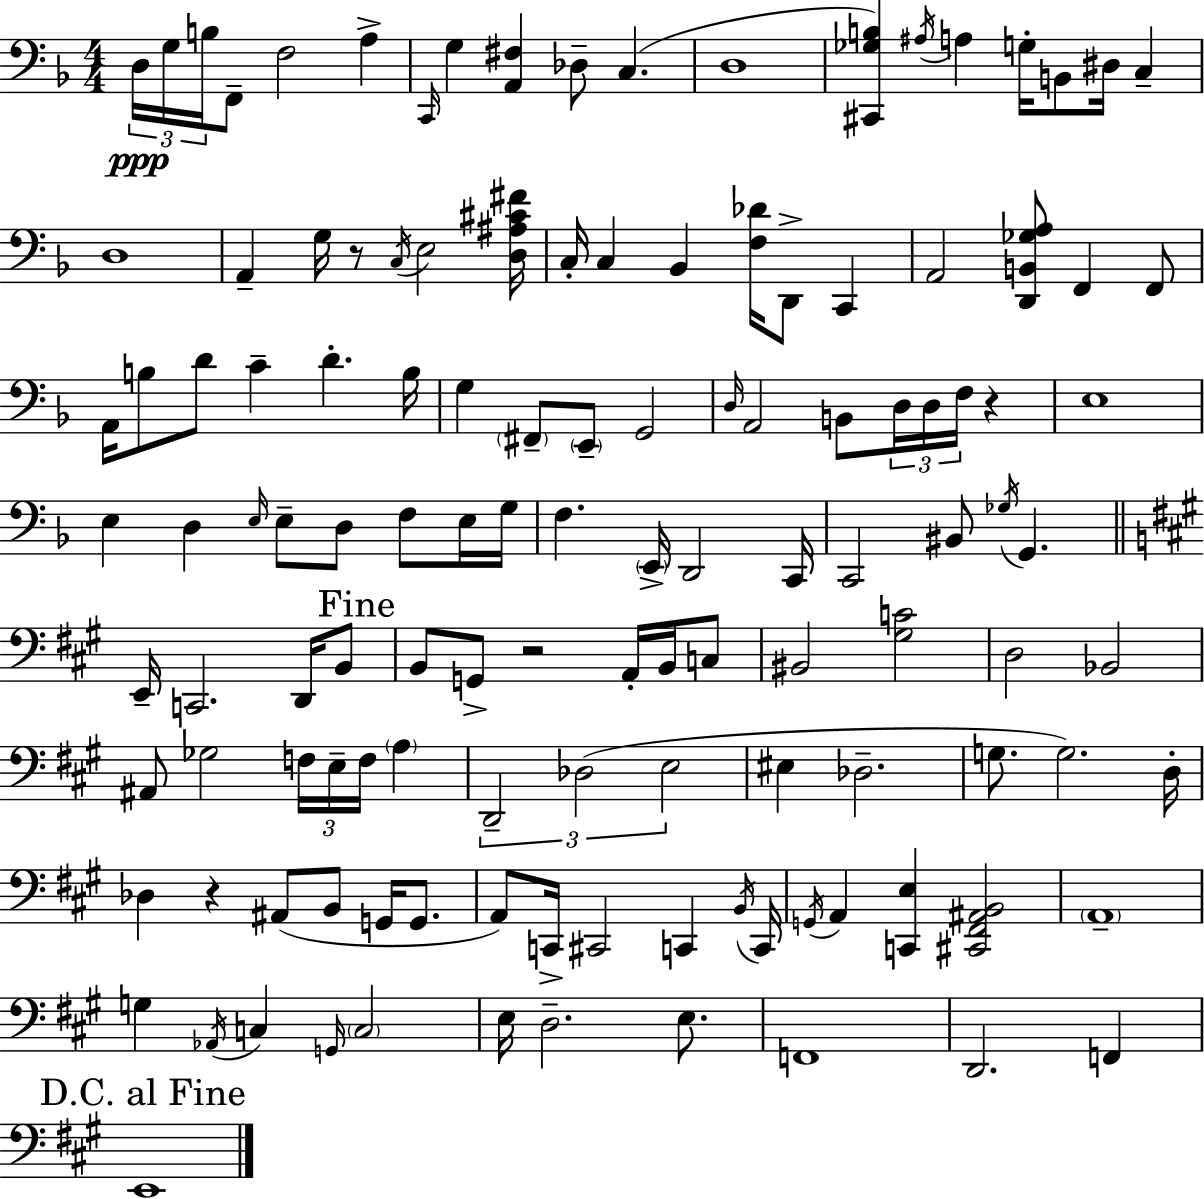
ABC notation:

X:1
T:
M:4/4
L:1/8
K:Dm clef=bass
(3!ppp!D,/2 G,/2 =B,/2 !tenuto!F,, F,4 !accent!A,2 | {C,,/2} G,2 [A,,^F,]2 !tenuto!_D, (C,3 | D,8 | [^C,,_G,=B,]2) {/^A,/2} =A,2 .=G,/2 =B,, ^D,/2 !tenuto!=C,2 |
D,8 | !tenuto!A,,2 G,/2 z {/C,/2} E,4 [D,^A,^C^F]/2 | .C,/2 C,2 B,,2 [F,_D]/2 !accent!=D,, C,,2 | A,,4 [D,,=B,,_G,A,] F,,2 F,, |
A,,/2 =B, D !tenuto!C2 .D3 =B,/2 | G,2 !tenuto!^F,, !tenuto!E,, G,,4 | {D,/2} A,,4 =B,, (3D,/2 D,/2 F,/2 z2 | E,8 |
E,2 D,2 {E,/2} !tenuto!E, D, F, E,/2 G,/2 | F,3 !accent!E,,/2 D,,4 C,,/2 | C,,4 ^B,, {/_G,/2} =G,,3 ||
K:A clef=bass
!tenuto!E,,/2 =C,,6 D,,/2 B,, "^Fine"| B,, !accent!=G,, z4 .A,,/2 B,,/2 =C, | ^B,,4 [G,=C]4 | D,4 _B,,4 |
^A,, _G,4 (3=F,/2 !tenuto!E,/2 =F,/2 =A,2 | (3!tenuto!D,,4 (_D,4 E,4 | ^E,2 !tenuto!_D,6 | =G,3/2 =G,6) .D,/2 |
_D,2 z2 (^A,, B,, =G,,/2 =G,,3/2 | A,,) !accent!=C,,/2 ^C,,4 =C,,2 {/B,,/2} =C,,/2 | {/=G,,/2} A,,2 [=C,,E,]2 [^C,,F,,^A,,B,,]4 | !tenuto!A,,8 |
=G,2 {/_A,,/2} =C,2 {=G,,/2} =C,4 | E,/2 !tenuto!D,6 E,3/2 | =F,,8 | D,,6 =F,,2 |
E,,8 "^D.C. al Fine"|]